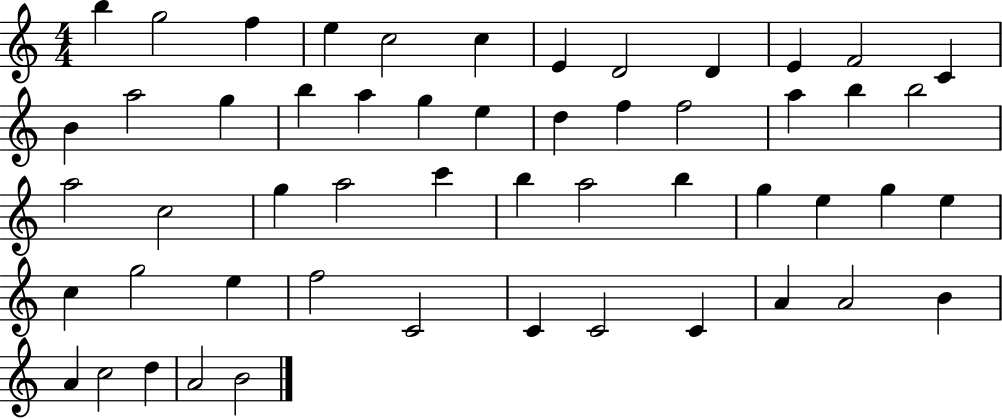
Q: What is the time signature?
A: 4/4